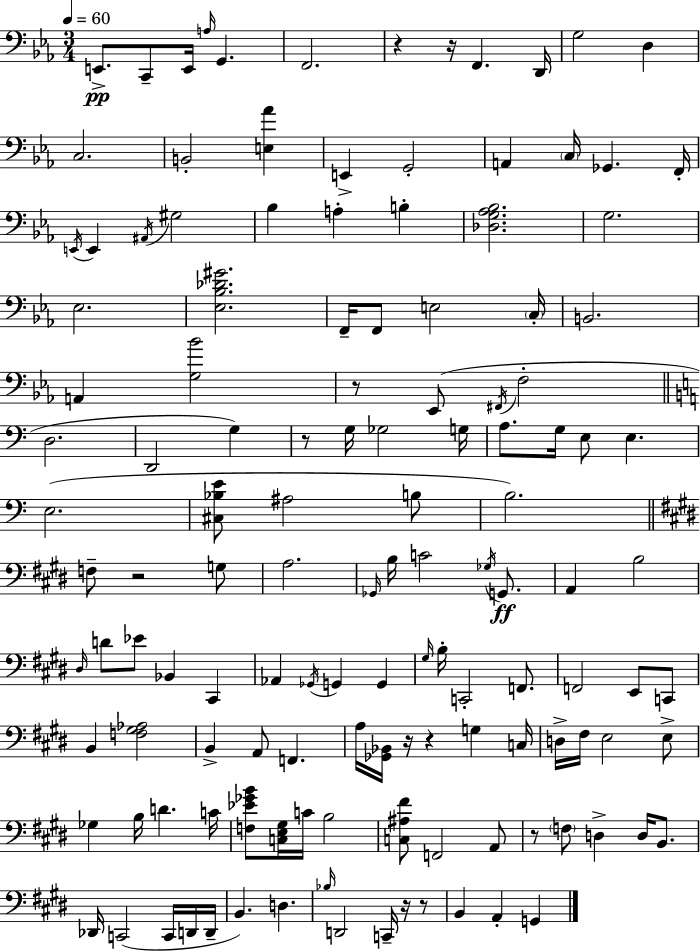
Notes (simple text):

E2/e. C2/e E2/s {A3/s} G2/q. F2/h. R/q R/s F2/q. D2/s G3/h D3/q C3/h. B2/h [E3,Ab4]/q E2/q G2/h A2/q C3/s Gb2/q. F2/s {E2/s} E2/q {A#2/s} G#3/h Bb3/q A3/q B3/q [Db3,G3,Ab3,Bb3]/h. G3/h. Eb3/h. [Eb3,Bb3,Db4,G#4]/h. F2/s F2/e E3/h C3/s B2/h. A2/q [G3,Bb4]/h R/e Eb2/e {F#2/s} F3/h D3/h. D2/h G3/q R/e G3/s Gb3/h G3/s A3/e. G3/s E3/e E3/q. E3/h. [C#3,Bb3,E4]/e A#3/h B3/e B3/h. F3/e R/h G3/e A3/h. {Gb2/s} B3/s C4/h {Gb3/s} G2/e. A2/q B3/h {D#3/s} D4/e Eb4/e Bb2/q C#2/q Ab2/q {Gb2/s} G2/q G2/q {G#3/s} B3/s C2/h F2/e. F2/h E2/e C2/e B2/q [F3,G#3,Ab3]/h B2/q A2/e F2/q. A3/s [Gb2,Bb2]/s R/s R/q G3/q C3/s D3/s F#3/s E3/h E3/e Gb3/q B3/s D4/q. C4/s [F3,Eb4,Gb4,B4]/e [C3,E3,G#3]/s C4/s B3/h [C3,A#3,F#4]/e F2/h A2/e R/e F3/e D3/q D3/s B2/e. Db2/s C2/h C2/s D2/s D2/s B2/q. D3/q. {Bb3/s} D2/h C2/s R/s R/e B2/q A2/q G2/q